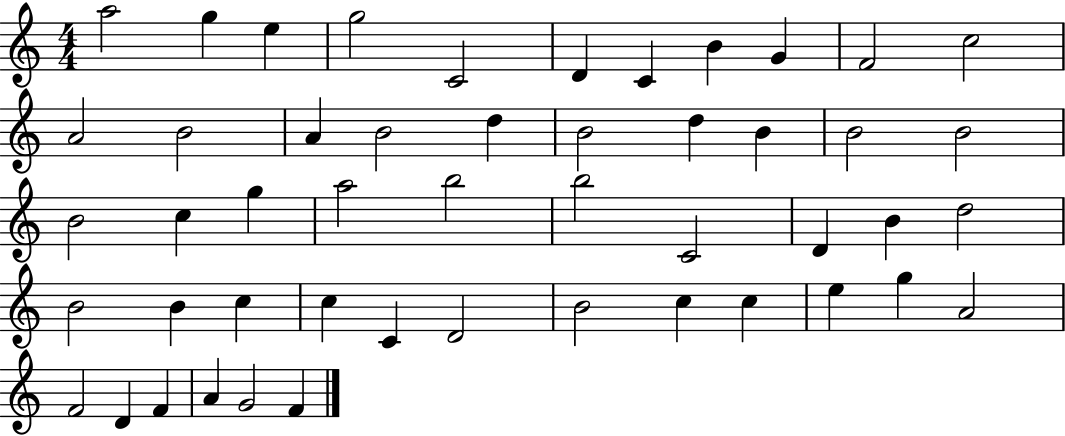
X:1
T:
M:4/4
L:1/8
K:C
a4 g2 e2 | g4 C4 | D2 C2 B2 G2 | F4 c4 |
A4 B4 | A2 B4 d2 | B4 d2 B2 | B4 B4 |
B4 c2 g2 | a4 b4 | b4 C4 | D2 B2 d4 |
B4 B2 c2 | c2 C2 D4 | B4 c2 c2 | e2 g2 A4 |
F4 D2 F2 | A2 G4 F2 |]